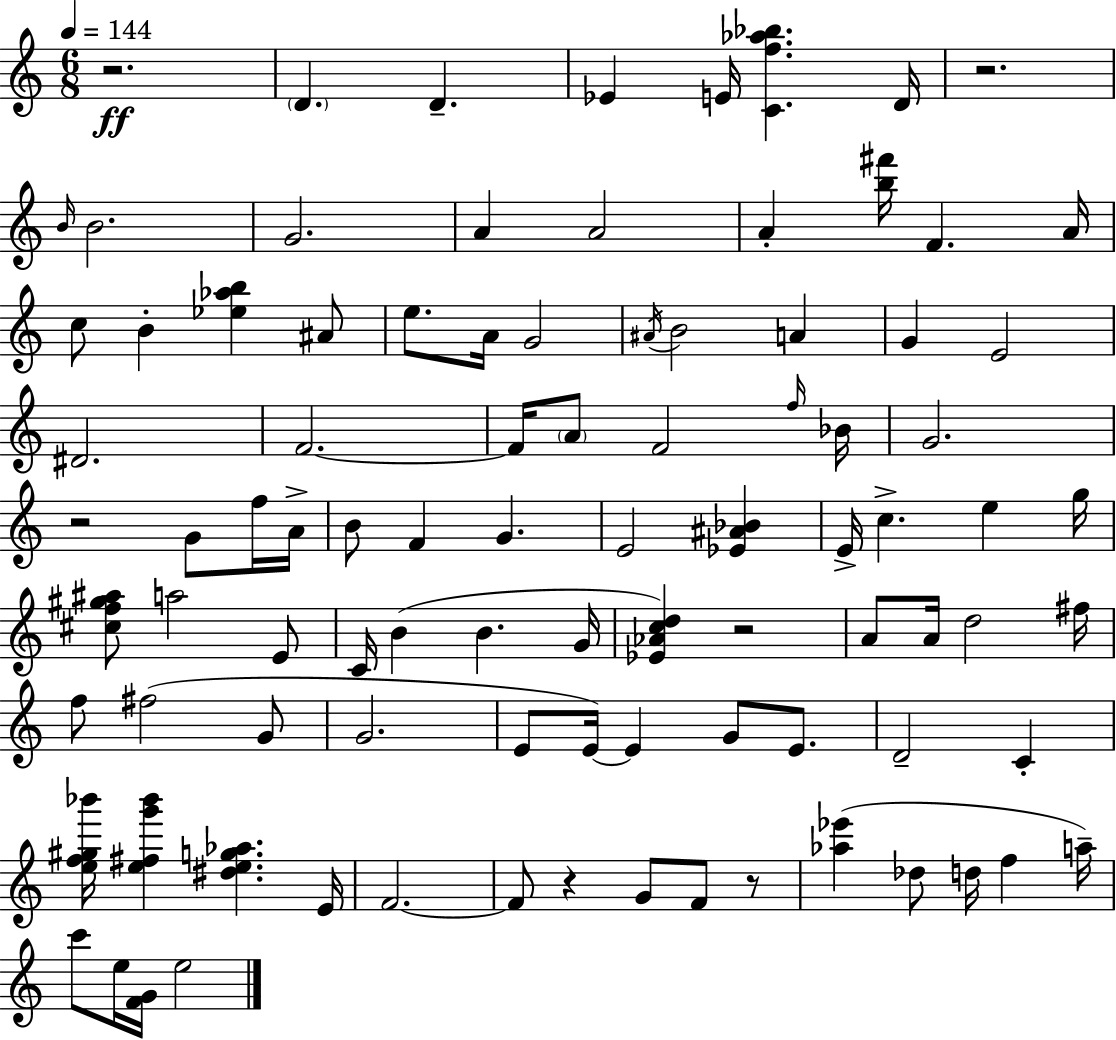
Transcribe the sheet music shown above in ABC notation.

X:1
T:
M:6/8
L:1/8
Q:1/4=144
K:Am
!ff!z6 | D3 !tenuto!D3 | _E2 =E/2 [Cf_a_b]3 D/2 | z6 |
{B/2} B6 | G6 | A2 A4 | .A2 [b^f']/2 =F3 A/2 |
c .B2 [_e_ab]2 ^A | e3/2 A/2 G4 | {/^A/2} B4 =A2 | G2 E4 |
^D6 | F6- | F/2 A F4 {f/2} _B/2 | G6 |
z4 G f/2 !accent!A/2 | B F2 G3 | E4 [_E^A_B]2 | !accent!E/2 !accent!c3 e2 g/2 |
[^cf^g^a] =a4 E | C/2 (B2 B3 G/2 | [_E_Acd]2) z4 | A A/2 d4 ^f/2 |
f (^f4 G | G6 | E E/2-) E2 G E3/2 | !tenuto!D4 .C2 |
[ef^g_b']/2 [e^f=g'_b']2 [^de=g_a]3 E/2 | F6- | F z2 G F z | ([_a_e']2 _d =d/2 f2 !tenuto!=a/2) |
c' e/2 [FG]/2 e4 |]